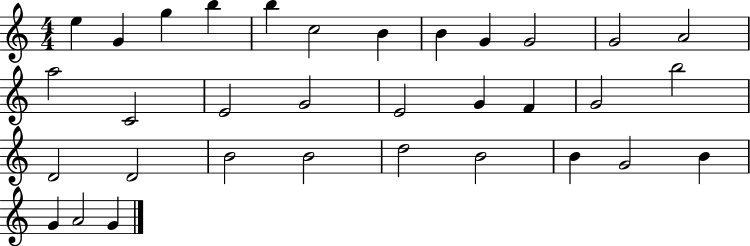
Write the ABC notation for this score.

X:1
T:
M:4/4
L:1/8
K:C
e2 G2 g2 b2 | b2 c4 B2 | B2 G2 G4 | G4 A4 |
a4 C4 | E4 G4 | E4 G2 F2 | G4 b4 |
D4 D4 | B4 B4 | d4 B4 | B2 G4 B2 |
G2 A4 G2 |]